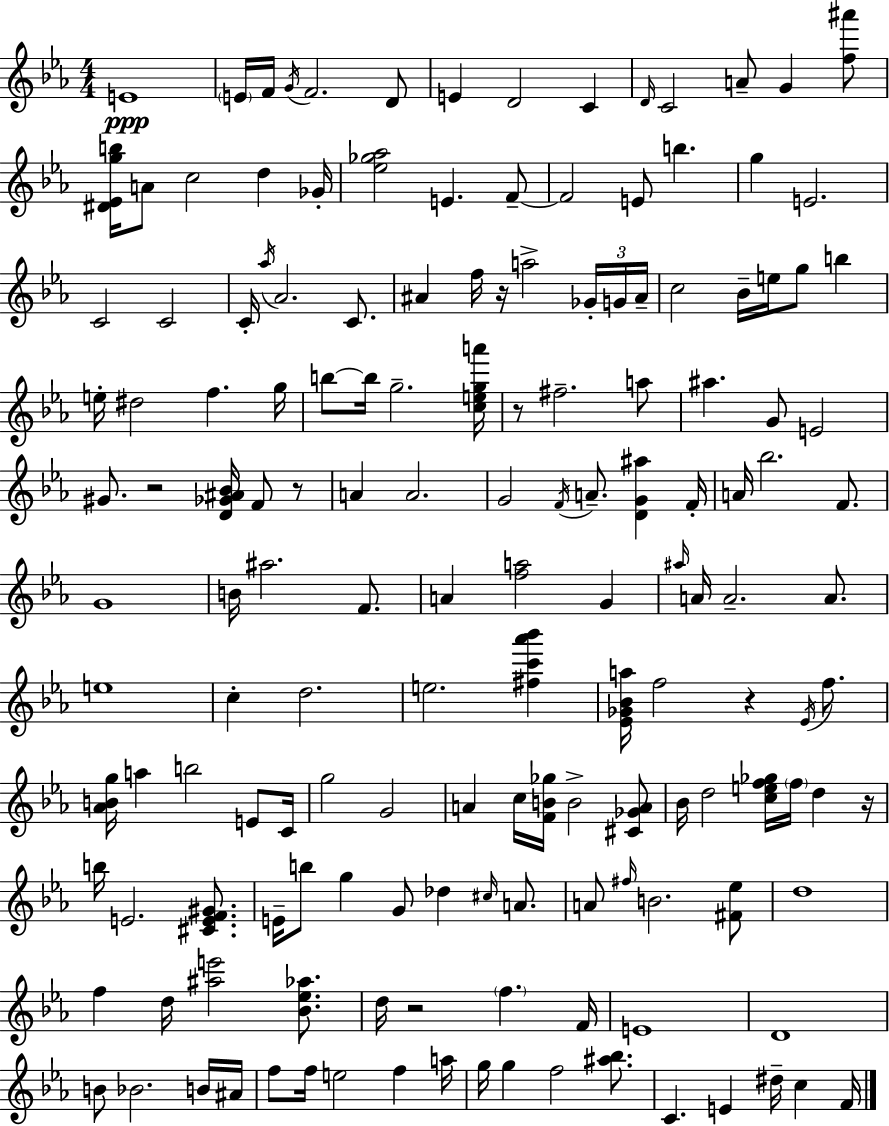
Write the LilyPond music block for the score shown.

{
  \clef treble
  \numericTimeSignature
  \time 4/4
  \key ees \major
  e'1\ppp | \parenthesize e'16 f'16 \acciaccatura { g'16 } f'2. d'8 | e'4 d'2 c'4 | \grace { d'16 } c'2 a'8-- g'4 <f'' ais'''>8 | \break <dis' ees' g'' b''>16 a'8 c''2 d''4 ges'16-. | <ees'' ges'' aes''>2 e'4. f'8--~ | f'2 e'8 b''4. | g''4 e'2. | \break c'2 c'2 | c'16-. \acciaccatura { aes''16 } aes'2. c'8. | ais'4 f''16 r16 a''2-> \tuplet 3/2 { ges'16-. g'16 ais'16-- } | c''2 bes'16-- e''16 g''8 b''4 | \break e''16-. dis''2 f''4. g''16 | b''8~ b''16 g''2.-- <c'' e'' g'' a'''>16 | r8 fis''2.-- a''8 | ais''4. g'8 e'2 | \break gis'8. r2 <d' ges' ais' bes'>16 f'8 r8 | a'4 a'2. | g'2 \acciaccatura { f'16 } a'8.-- <d' g' ais''>4 f'16-. | a'16 bes''2. f'8. | \break g'1 | b'16 ais''2. f'8. | a'4 <f'' a''>2 g'4 | \grace { ais''16 } a'16 a'2.-- a'8. | \break e''1 | c''4-. d''2. | e''2. <fis'' c''' aes''' bes'''>4 | <ees' ges' bes' a''>16 f''2 r4 \acciaccatura { ees'16 } f''8. | \break <aes' b' g''>16 a''4 b''2 e'8 c'16 | g''2 g'2 | a'4 c''16 <f' b' ges''>16 b'2-> <cis' ges' a'>8 | bes'16 d''2 <c'' e'' f'' ges''>16 \parenthesize f''16 d''4 r16 | \break b''16 e'2. <cis' e' f' gis'>8. | e'16-- b''8 g''4 g'8 des''4 \grace { cis''16 } a'8. | a'8 \grace { fis''16 } b'2. <fis' ees''>8 | d''1 | \break f''4 d''16 <ais'' e'''>2 <bes' ees'' aes''>8. | d''16 r2 \parenthesize f''4. f'16 | e'1 | d'1 | \break b'8 bes'2. b'16 ais'16 | f''8 f''16 e''2 f''4 a''16 | g''16 g''4 f''2 <ais'' bes''>8. | c'4. e'4 dis''16-- c''4 f'16 | \break \bar "|."
}